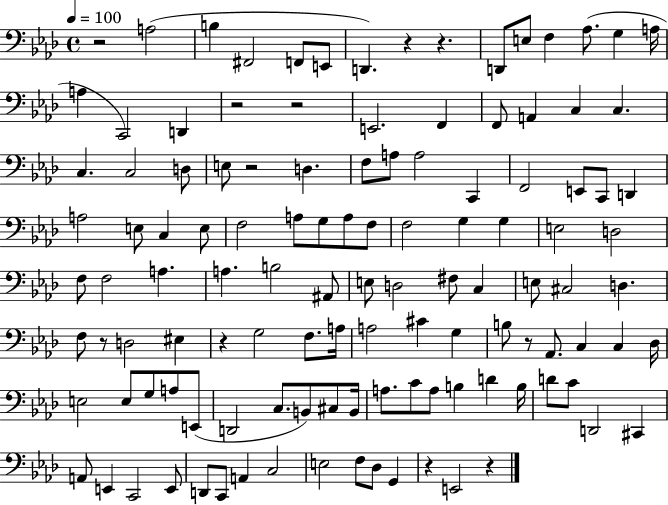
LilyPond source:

{
  \clef bass
  \time 4/4
  \defaultTimeSignature
  \key aes \major
  \tempo 4 = 100
  r2 a2( | b4 fis,2 f,8 e,8 | d,4.) r4 r4. | d,8 e8 f4 aes8.( g4 a16 | \break a4 c,2) d,4 | r2 r2 | e,2. f,4 | f,8 a,4 c4 c4. | \break c4. c2 d8 | e8 r2 d4. | f8 a8 a2 c,4 | f,2 e,8 c,8 d,4 | \break a2 e8 c4 e8 | f2 a8 g8 a8 f8 | f2 g4 g4 | e2 d2 | \break f8 f2 a4. | a4. b2 ais,8 | e8 d2 fis8 c4 | e8 cis2 d4. | \break f8 r8 d2 eis4 | r4 g2 f8. a16 | a2 cis'4 g4 | b8 r8 aes,8. c4 c4 des16 | \break e2 e8 g8 a8 e,8( | d,2 c8. b,8) cis8 b,16 | a8. c'8 a8 b4 d'4 b16 | d'8 c'8 d,2 cis,4 | \break a,8 e,4 c,2 e,8 | d,8 c,8 a,4 c2 | e2 f8 des8 g,4 | r4 e,2 r4 | \break \bar "|."
}